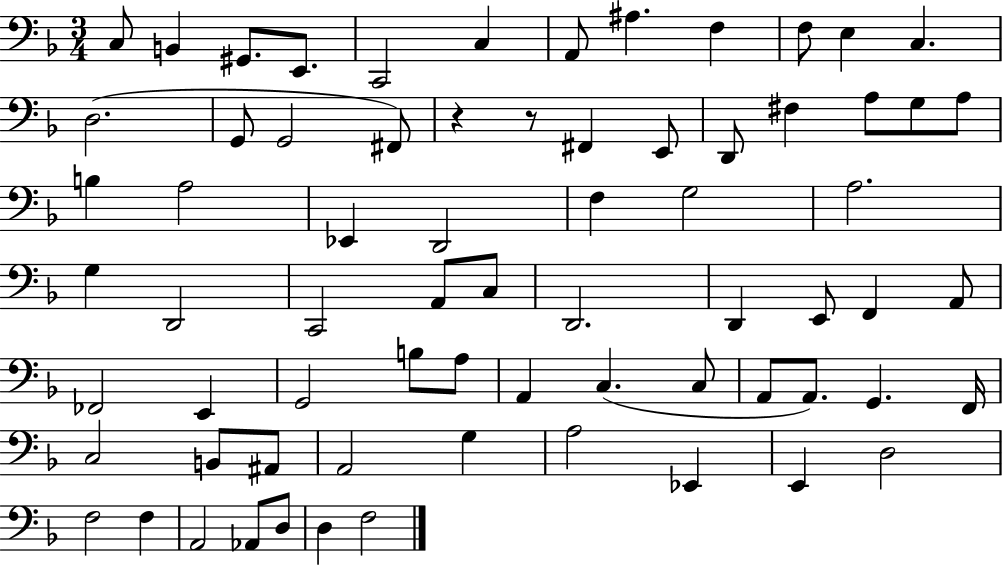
{
  \clef bass
  \numericTimeSignature
  \time 3/4
  \key f \major
  c8 b,4 gis,8. e,8. | c,2 c4 | a,8 ais4. f4 | f8 e4 c4. | \break d2.( | g,8 g,2 fis,8) | r4 r8 fis,4 e,8 | d,8 fis4 a8 g8 a8 | \break b4 a2 | ees,4 d,2 | f4 g2 | a2. | \break g4 d,2 | c,2 a,8 c8 | d,2. | d,4 e,8 f,4 a,8 | \break fes,2 e,4 | g,2 b8 a8 | a,4 c4.( c8 | a,8 a,8.) g,4. f,16 | \break c2 b,8 ais,8 | a,2 g4 | a2 ees,4 | e,4 d2 | \break f2 f4 | a,2 aes,8 d8 | d4 f2 | \bar "|."
}